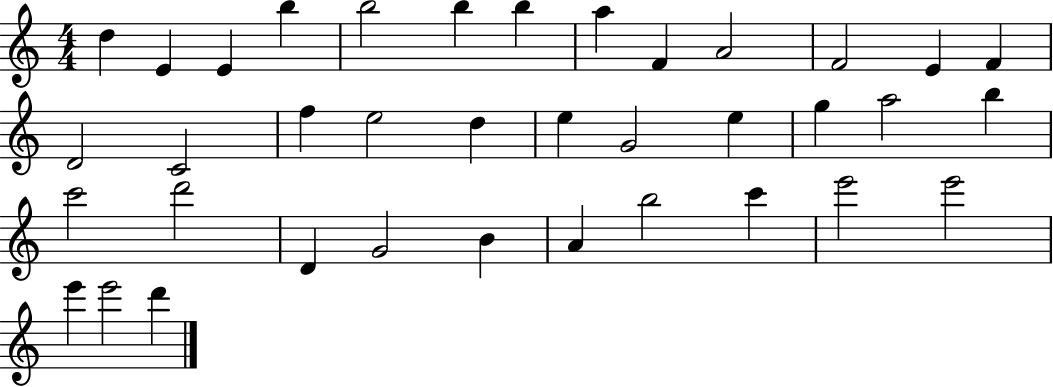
{
  \clef treble
  \numericTimeSignature
  \time 4/4
  \key c \major
  d''4 e'4 e'4 b''4 | b''2 b''4 b''4 | a''4 f'4 a'2 | f'2 e'4 f'4 | \break d'2 c'2 | f''4 e''2 d''4 | e''4 g'2 e''4 | g''4 a''2 b''4 | \break c'''2 d'''2 | d'4 g'2 b'4 | a'4 b''2 c'''4 | e'''2 e'''2 | \break e'''4 e'''2 d'''4 | \bar "|."
}